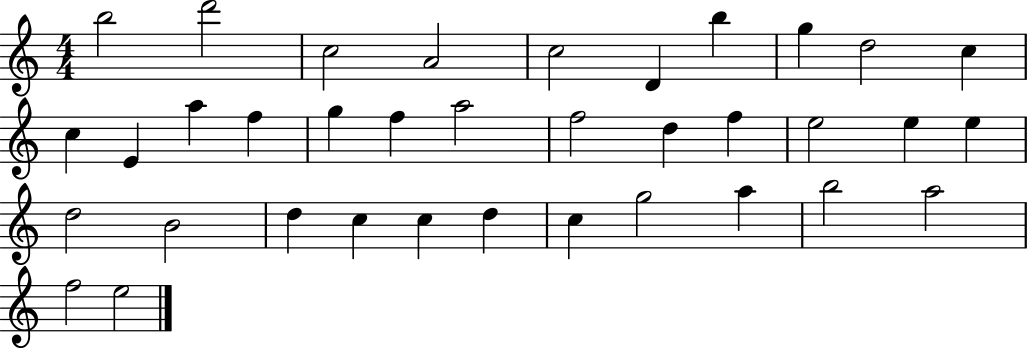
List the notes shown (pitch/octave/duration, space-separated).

B5/h D6/h C5/h A4/h C5/h D4/q B5/q G5/q D5/h C5/q C5/q E4/q A5/q F5/q G5/q F5/q A5/h F5/h D5/q F5/q E5/h E5/q E5/q D5/h B4/h D5/q C5/q C5/q D5/q C5/q G5/h A5/q B5/h A5/h F5/h E5/h